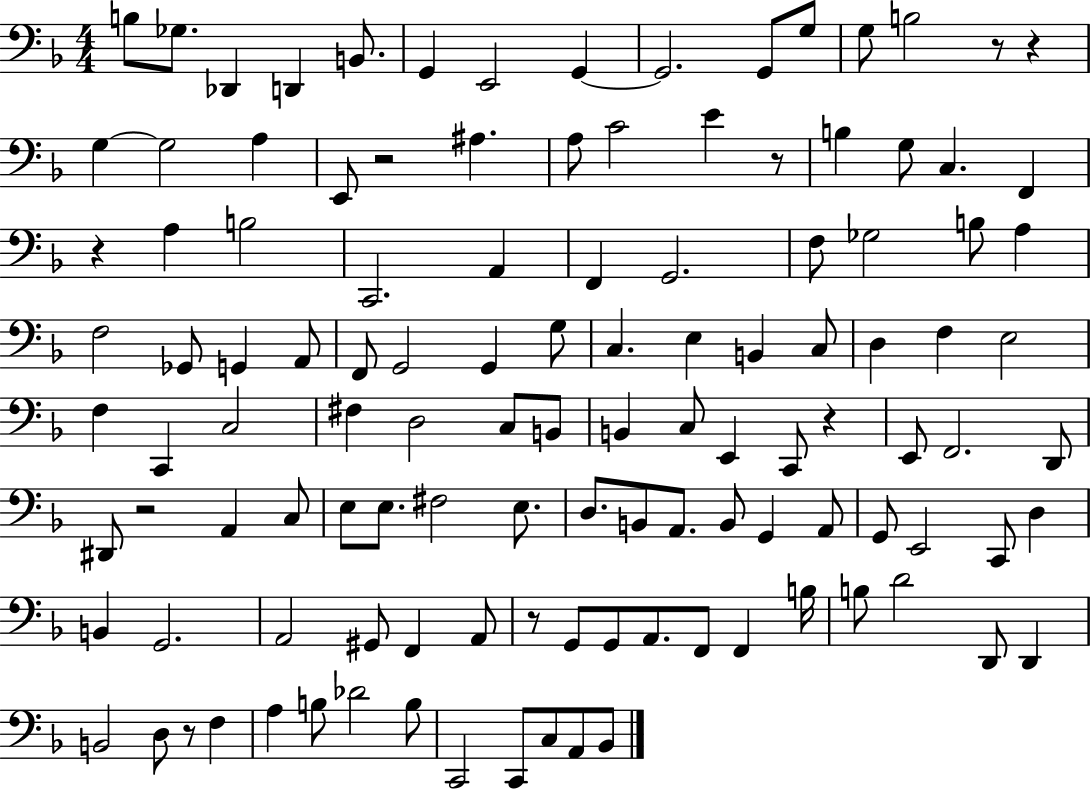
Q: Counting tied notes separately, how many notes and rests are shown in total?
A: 118